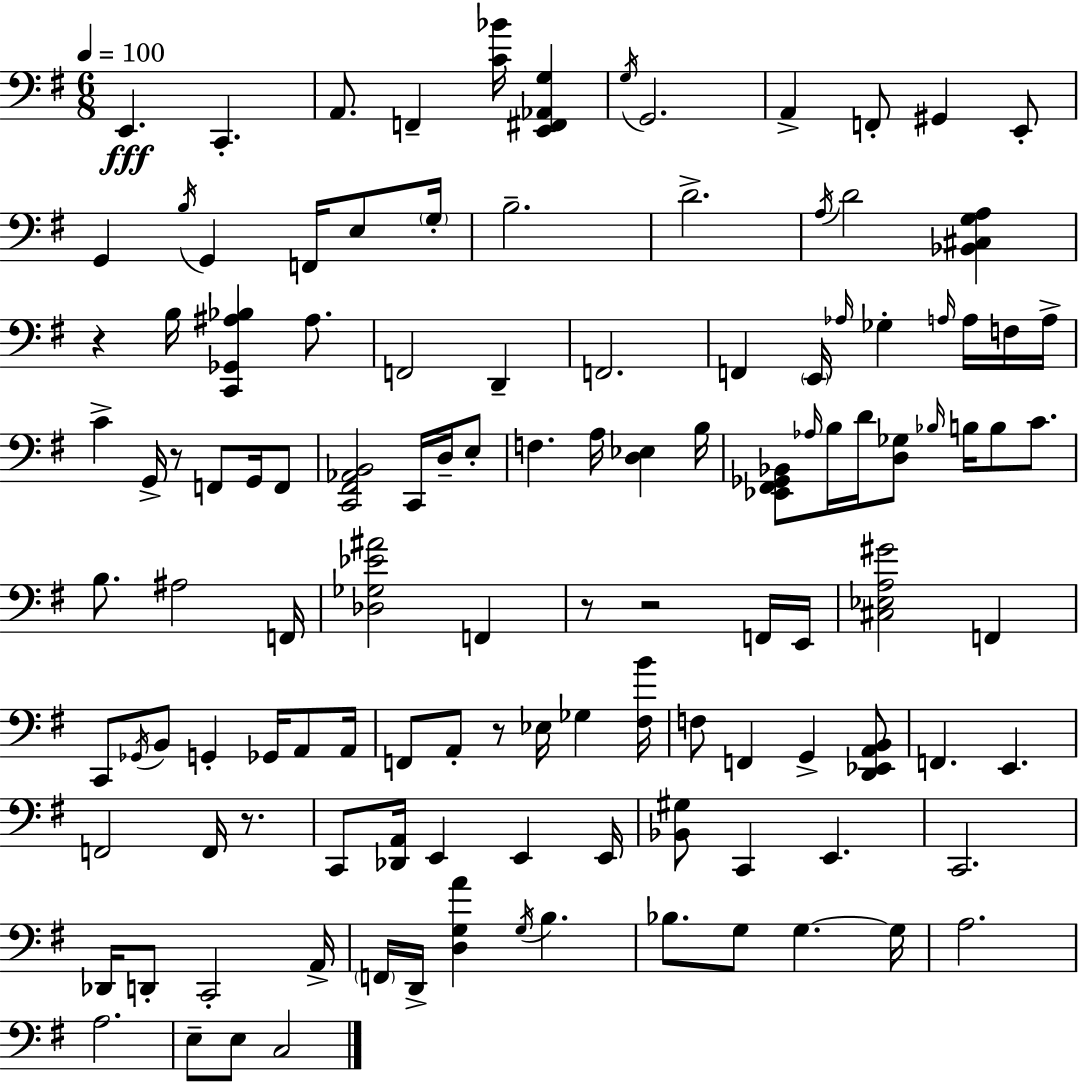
E2/q. C2/q. A2/e. F2/q [C4,Bb4]/s [E2,F#2,Ab2,G3]/q {G3/s} G2/h. A2/q F2/e G#2/q E2/e G2/q {B3/s} G2/q F2/s E3/e G3/s B3/h. D4/h. {A3/s} D4/h [Bb2,C#3,G3,A3]/q R/q B3/s [C2,Gb2,A#3,Bb3]/q A#3/e. F2/h D2/q F2/h. F2/q E2/s {Ab3/s} Gb3/q {A3/s} A3/s F3/s A3/s C4/q G2/s R/e F2/e G2/s F2/e [C2,F#2,Ab2,B2]/h C2/s D3/s E3/e F3/q. A3/s [D3,Eb3]/q B3/s [Eb2,F#2,Gb2,Bb2]/e {Ab3/s} B3/s D4/s [D3,Gb3]/e {Bb3/s} B3/s B3/e C4/e. B3/e. A#3/h F2/s [Db3,Gb3,Eb4,A#4]/h F2/q R/e R/h F2/s E2/s [C#3,Eb3,A3,G#4]/h F2/q C2/e {Gb2/s} B2/e G2/q Gb2/s A2/e A2/s F2/e A2/e R/e Eb3/s Gb3/q [F#3,B4]/s F3/e F2/q G2/q [D2,Eb2,A2,B2]/e F2/q. E2/q. F2/h F2/s R/e. C2/e [Db2,A2]/s E2/q E2/q E2/s [Bb2,G#3]/e C2/q E2/q. C2/h. Db2/s D2/e C2/h A2/s F2/s D2/s [D3,G3,A4]/q {G3/s} B3/q. Bb3/e. G3/e G3/q. G3/s A3/h. A3/h. E3/e E3/e C3/h